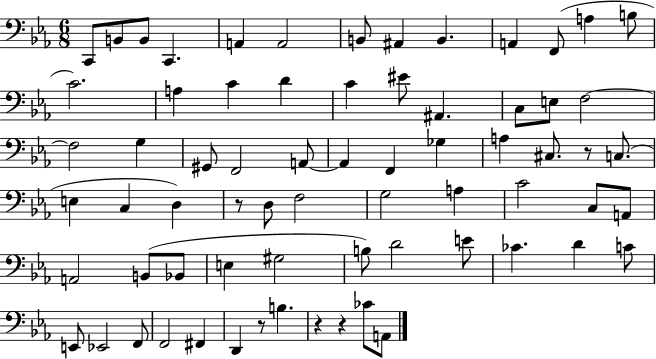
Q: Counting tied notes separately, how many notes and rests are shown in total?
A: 69